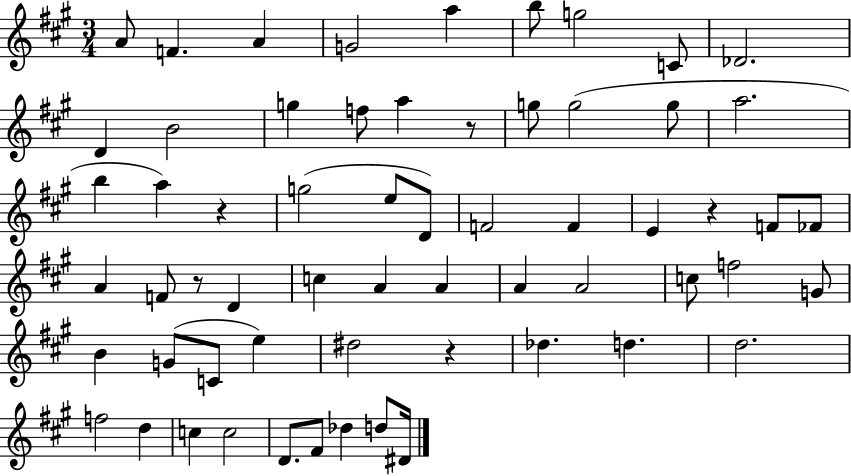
{
  \clef treble
  \numericTimeSignature
  \time 3/4
  \key a \major
  a'8 f'4. a'4 | g'2 a''4 | b''8 g''2 c'8 | des'2. | \break d'4 b'2 | g''4 f''8 a''4 r8 | g''8 g''2( g''8 | a''2. | \break b''4 a''4) r4 | g''2( e''8 d'8) | f'2 f'4 | e'4 r4 f'8 fes'8 | \break a'4 f'8 r8 d'4 | c''4 a'4 a'4 | a'4 a'2 | c''8 f''2 g'8 | \break b'4 g'8( c'8 e''4) | dis''2 r4 | des''4. d''4. | d''2. | \break f''2 d''4 | c''4 c''2 | d'8. fis'8 des''4 d''8 dis'16 | \bar "|."
}